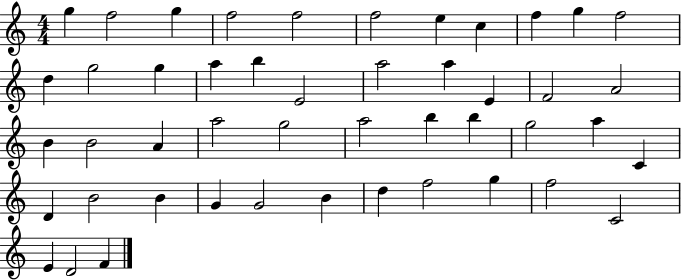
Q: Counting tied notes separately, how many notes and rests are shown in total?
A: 47